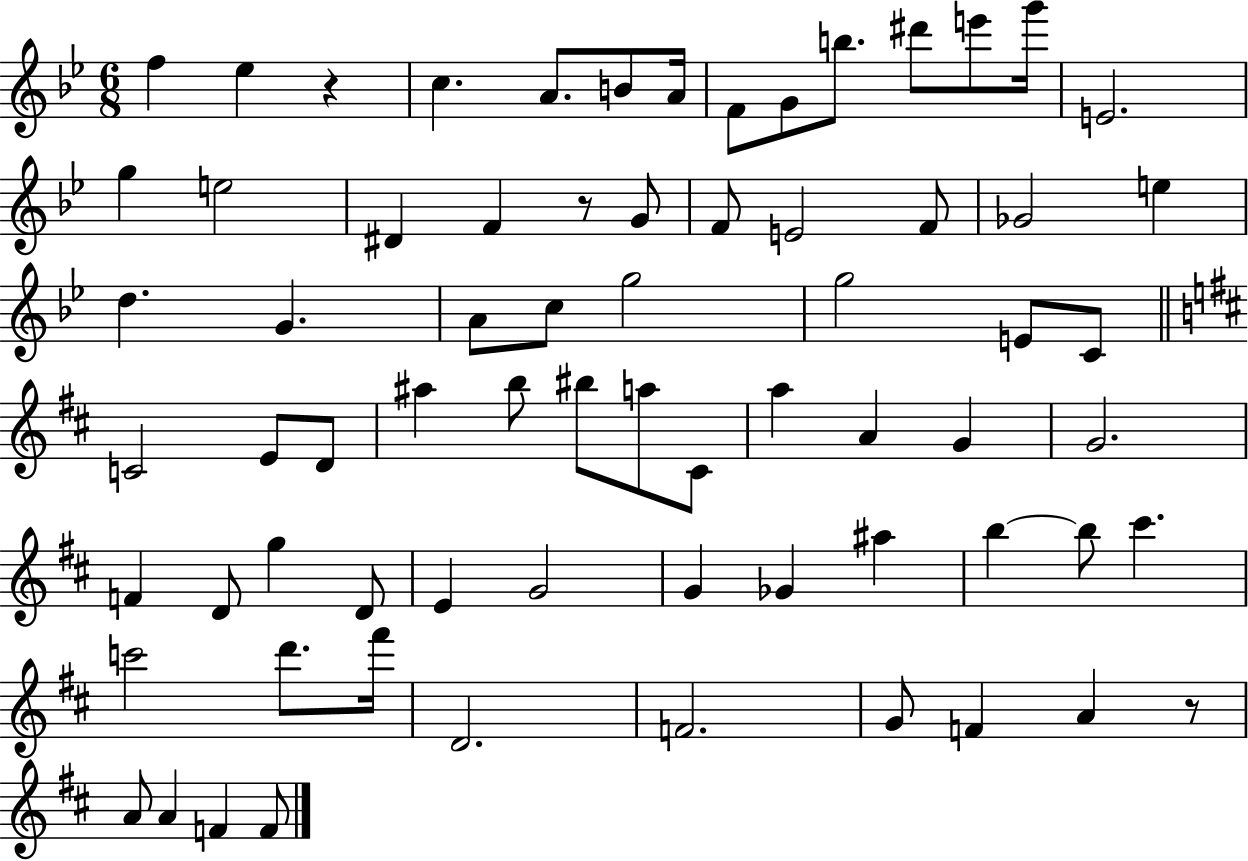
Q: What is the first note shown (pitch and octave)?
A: F5